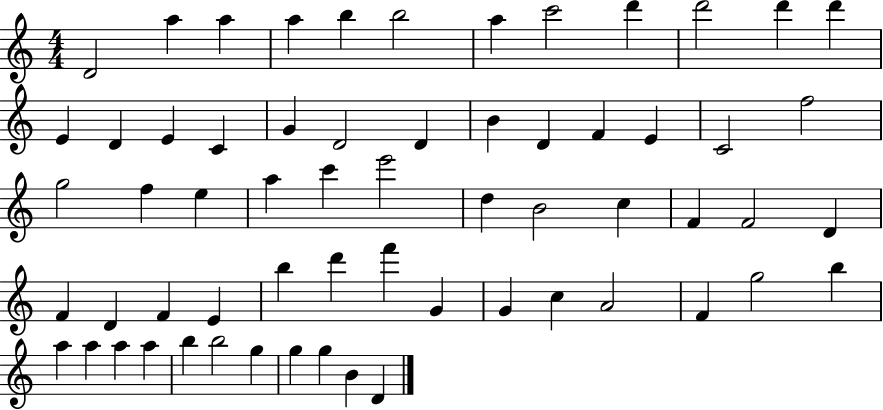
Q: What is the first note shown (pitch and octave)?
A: D4